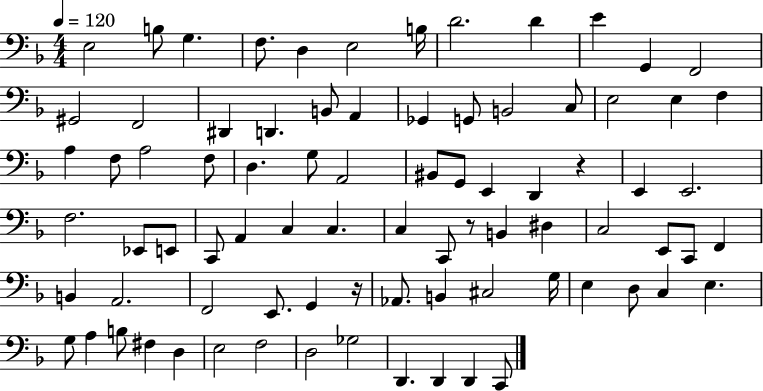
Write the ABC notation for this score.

X:1
T:
M:4/4
L:1/8
Q:1/4=120
K:F clef=bass
E,4 =B, G,3 | F,3/2 D,2 E,4 =B,/2 | D6 D2 | E2 G,,2 F,,4 |
^G,,4 F,,4 | ^D,,2 =D,,3 =B,, A,,2 | _G,,2 =G,, =B,,4 C, | E,4 E,2 F,2 |
A,2 F, A,4 F, | D,3 G, A,,4 | ^B,, G,, E,,2 D,,2 z2 | E,,2 E,,6 |
F,6 _E,, =E,, | C,, A,,2 C,2 C,3 | C,2 C,, z =B,,2 ^D,2 | C,4 E,, C,, F,,2 |
=B,,2 A,,6 | F,,4 E,,3/2 G,,2 z/2 | _A,,3/2 =B,,2 ^C,4 G,/2 | E,2 D, C,2 E,3 |
G, A,2 =B, ^F,2 D,2 | E,4 F,4 | D,4 _G,4 | D,,3 D,,2 D,,2 C,, |]